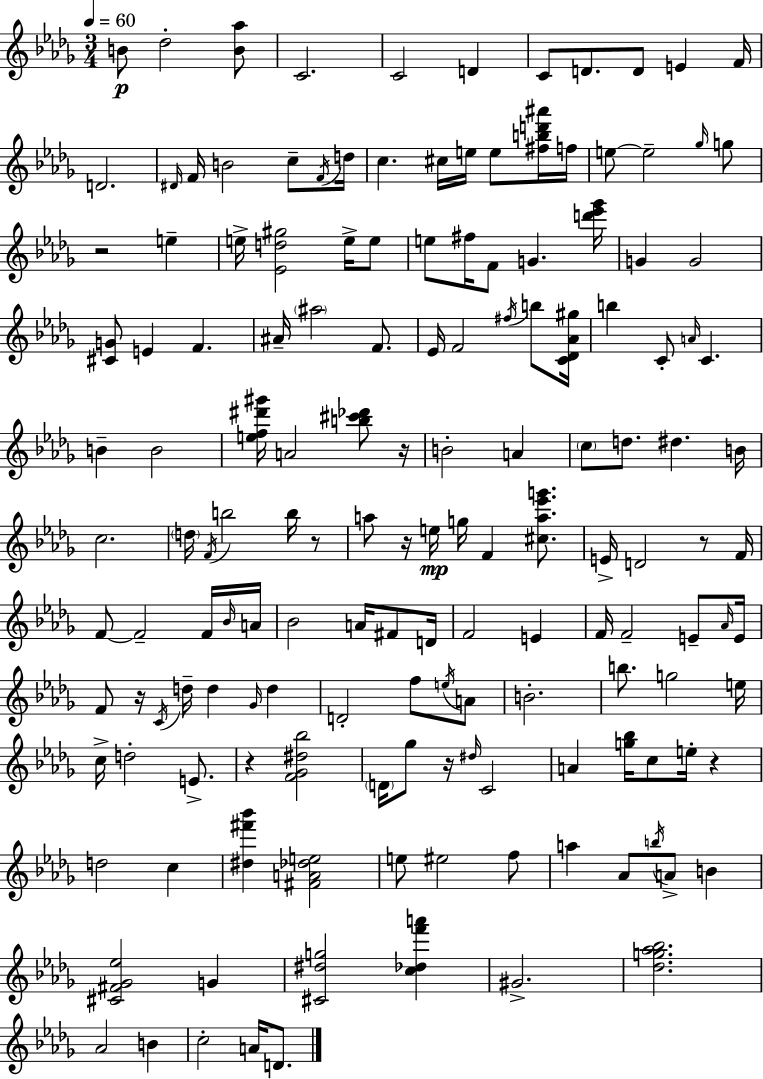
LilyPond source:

{
  \clef treble
  \numericTimeSignature
  \time 3/4
  \key bes \minor
  \tempo 4 = 60
  b'8\p des''2-. <b' aes''>8 | c'2. | c'2 d'4 | c'8 d'8. d'8 e'4 f'16 | \break d'2. | \grace { dis'16 } f'16 b'2 c''8-- \acciaccatura { f'16 } d''16 | c''4. cis''16 e''16 e''8 <fis'' b'' d''' ais'''>16 f''16 | e''8~ e''2-- \grace { ges''16 } g''8 | \break r2 e''4-- | e''16-> <ees' d'' gis''>2 e''16-> e''8 | e''8 fis''16 f'8 g'4. <d''' ees''' ges'''>16 | g'4 g'2 | \break <cis' g'>8 e'4 f'4. | ais'16-- \parenthesize ais''2 f'8. | ees'16 f'2 \acciaccatura { fis''16 } b''8 <c' des' aes' gis''>16 | b''4 c'8-. \grace { a'16 } c'4. | \break b'4-- b'2 | <e'' f'' dis''' gis'''>16 a'2 <b'' cis''' des'''>8 r16 | b'2-. a'4 | \parenthesize c''8 d''8. dis''4. b'16 | \break c''2. | \parenthesize d''16 \acciaccatura { f'16 } b''2 b''16 r8 | a''8 r16 e''16\mp g''16 f'4 <cis'' a'' ees''' g'''>8. | e'16-> d'2 r8 f'16 | \break f'8~ f'2-- f'16 \grace { bes'16 } a'16 | bes'2 a'16 fis'8 d'16 | f'2 e'4 | f'16 f'2-- e'8-- \grace { aes'16 } e'16 | \break f'8 r16 \acciaccatura { c'16 } d''16-- d''4 \grace { ges'16 } d''4 | d'2-. f''8 \acciaccatura { e''16 } a'8 | b'2.-. | b''8. g''2 e''16 | \break c''16-> d''2-. e'8.-> | r4 <f' ges' dis'' bes''>2 | \parenthesize d'16 ges''8 r16 \grace { dis''16 } c'2 | a'4 <g'' bes''>16 c''8 e''16-. r4 | \break d''2 c''4 | <dis'' fis''' bes'''>4 <fis' a' des'' e''>2 | e''8 eis''2 f''8 | a''4 aes'8 \acciaccatura { b''16 } a'8-> b'4 | \break <cis' fis' ges' ees''>2 g'4 | <cis' dis'' g''>2 <c'' des'' f''' a'''>4 | gis'2.-> | <des'' g'' aes'' bes''>2. | \break aes'2 b'4 | c''2-. a'16 d'8. | \bar "|."
}